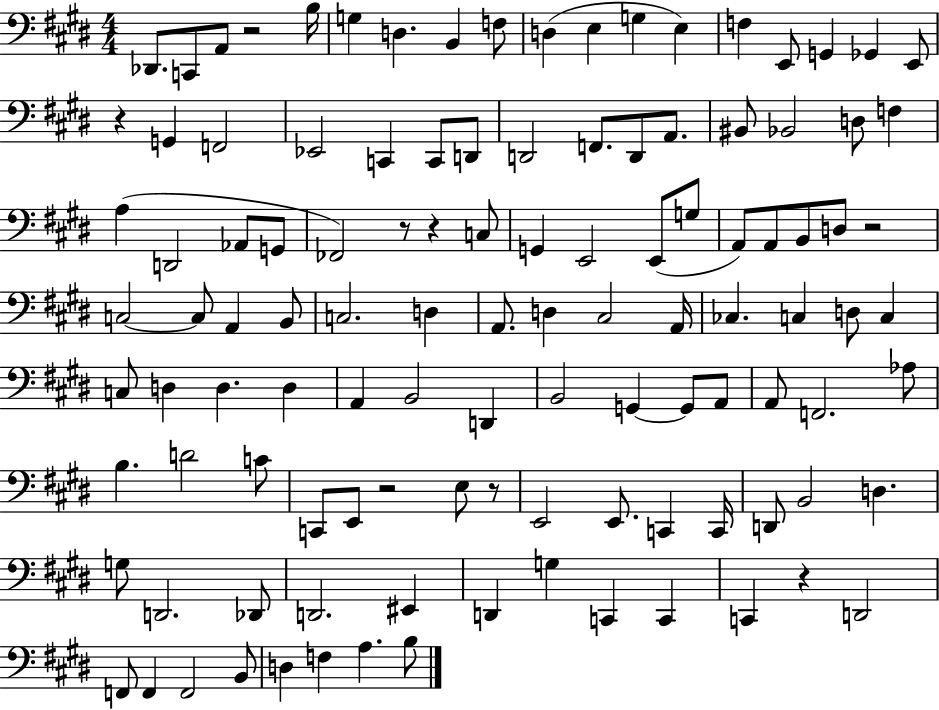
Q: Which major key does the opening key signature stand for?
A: E major